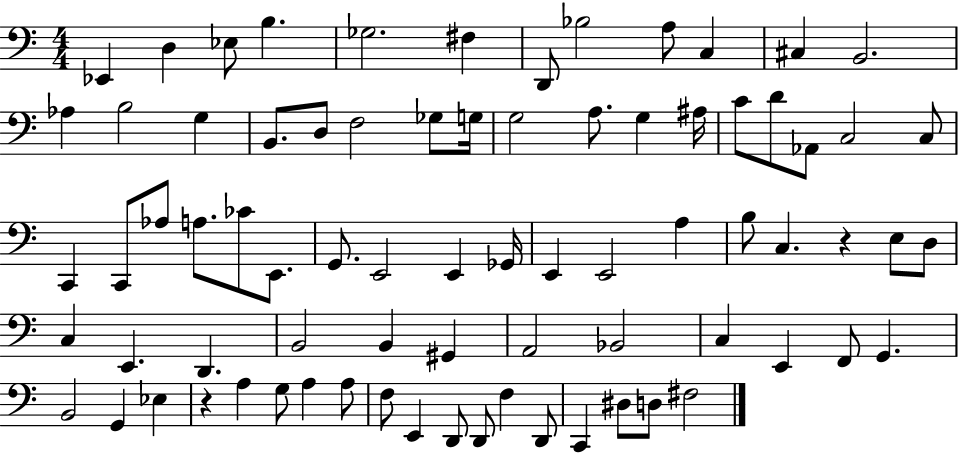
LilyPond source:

{
  \clef bass
  \numericTimeSignature
  \time 4/4
  \key c \major
  ees,4 d4 ees8 b4. | ges2. fis4 | d,8 bes2 a8 c4 | cis4 b,2. | \break aes4 b2 g4 | b,8. d8 f2 ges8 g16 | g2 a8. g4 ais16 | c'8 d'8 aes,8 c2 c8 | \break c,4 c,8 aes8 a8. ces'8 e,8. | g,8. e,2 e,4 ges,16 | e,4 e,2 a4 | b8 c4. r4 e8 d8 | \break c4 e,4. d,4. | b,2 b,4 gis,4 | a,2 bes,2 | c4 e,4 f,8 g,4. | \break b,2 g,4 ees4 | r4 a4 g8 a4 a8 | f8 e,4 d,8 d,8 f4 d,8 | c,4 dis8 d8 fis2 | \break \bar "|."
}